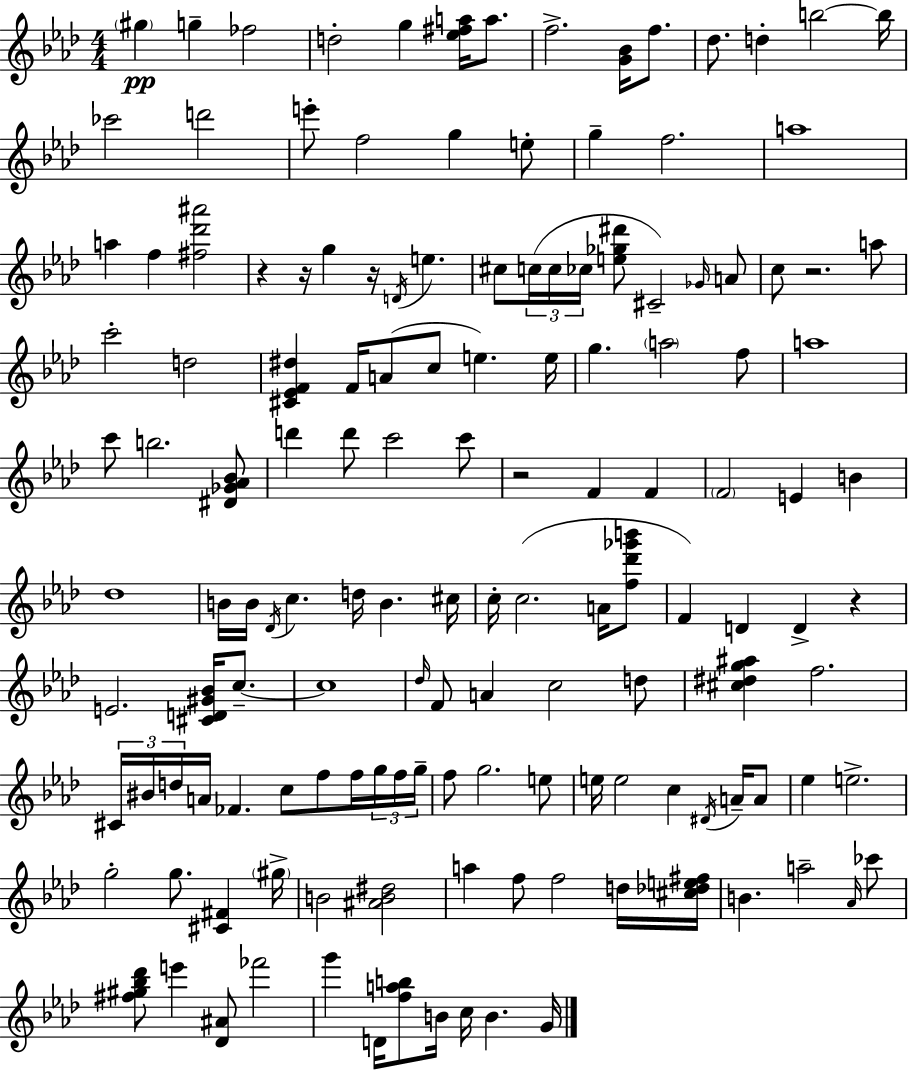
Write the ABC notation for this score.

X:1
T:
M:4/4
L:1/8
K:Fm
!pp!^g2 !tenuto!=g2 _f4 | .=d4 g2 [e^f=a]/2 =a3/2 | !accent!f6 [GB]/2 f3/2 | d3/2 .=d2 =b4- =b/2 |
_c'4 =d'4 | .=e' f4 g2 .=e | !tenuto!g2 f6 | =a8 |
=a2 f2 [^fd'^a']4 | z2 z/2 g2 z/2 {/=D/2} =e3 | ^c (3(=c/2 =c/2 _c/2 [=e_g^d'] !tenuto!^C4) {_G/2} =A | c z6 =a |
.c'4 =d4 | [^CEF^d]2 F/2 (=A =c =e3) =e/2 | g3 =a4 f | =a8 |
c' =b6 [^D_GA_B] | =d'2 =d' c'4 c' | z4 F2 F2 | F4 =E2 =B2 |
d8 | =B/2 =B/2 {/D/2} c3 =d/2 =B3 ^c/2 | .c/2 (c6 =A/2 [fd'_g'=b'] | F2) =D2 !accent!=D2 z2 |
=E6 [^C=D^GB]/2 !tenuto!=c3/2- | c8 | {d/2} F =A2 c4 =d | [^c^dg^a]2 f6 |
(3^C/2 ^B/2 =d/2 =A/2 _F3 =c =f =f/2 (3g/2 =f/2 !tenuto!g/2 | f g6 =e | =e/2 =e4 c2 {/^D/2} !tenuto!=A/2 =A | e2 !accent!=e6 |
.g4 g3/2 [^C^F]2 !accent!^g/2 | =B4 [^A=B^d]4 | =a2 f f4 =d/2 [^c_d=e^f]/2 | =B3 !tenuto!=a4 {_A/2} _c' |
[^f^gbd'] =e'2 [D^A] _f'4 | g'2 =D/2 [f=a=b] =B/2 c/2 =B3 G/2 |]